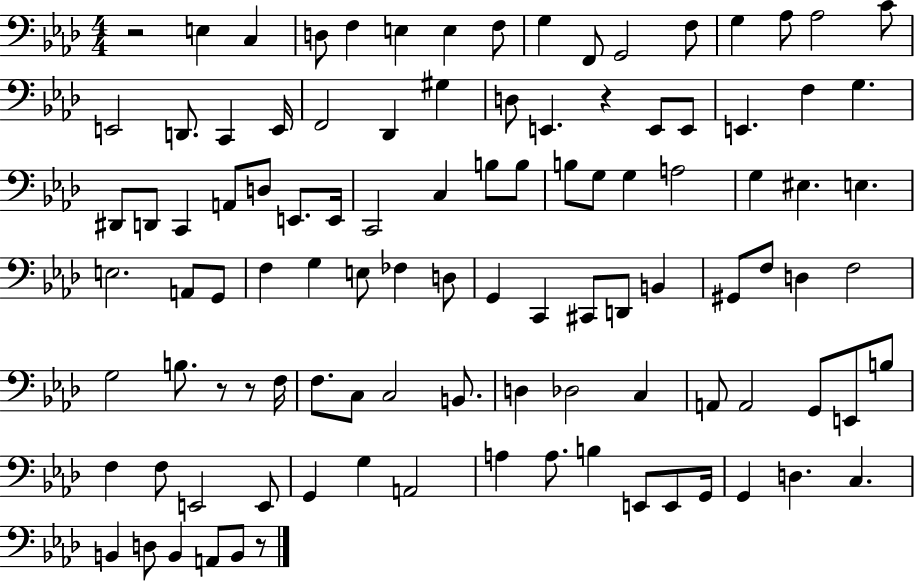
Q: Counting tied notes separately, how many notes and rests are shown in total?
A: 105